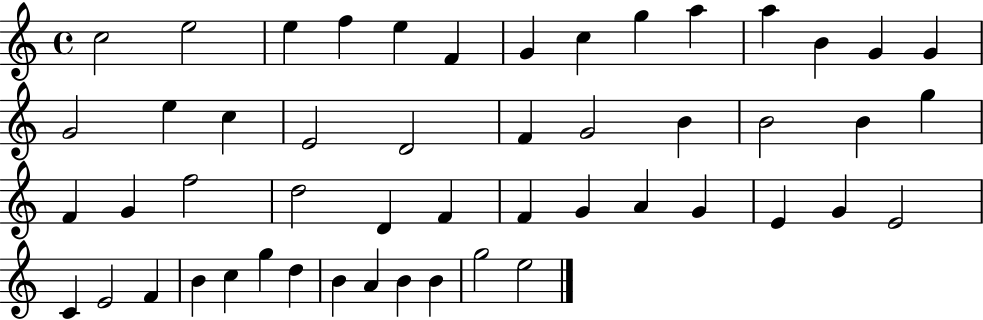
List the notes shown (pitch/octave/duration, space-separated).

C5/h E5/h E5/q F5/q E5/q F4/q G4/q C5/q G5/q A5/q A5/q B4/q G4/q G4/q G4/h E5/q C5/q E4/h D4/h F4/q G4/h B4/q B4/h B4/q G5/q F4/q G4/q F5/h D5/h D4/q F4/q F4/q G4/q A4/q G4/q E4/q G4/q E4/h C4/q E4/h F4/q B4/q C5/q G5/q D5/q B4/q A4/q B4/q B4/q G5/h E5/h